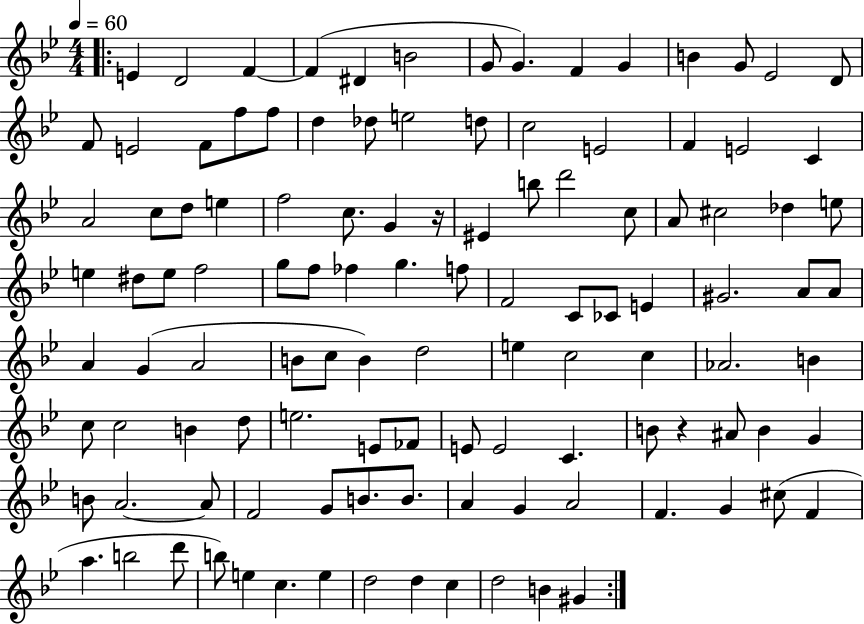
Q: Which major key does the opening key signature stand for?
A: Bb major